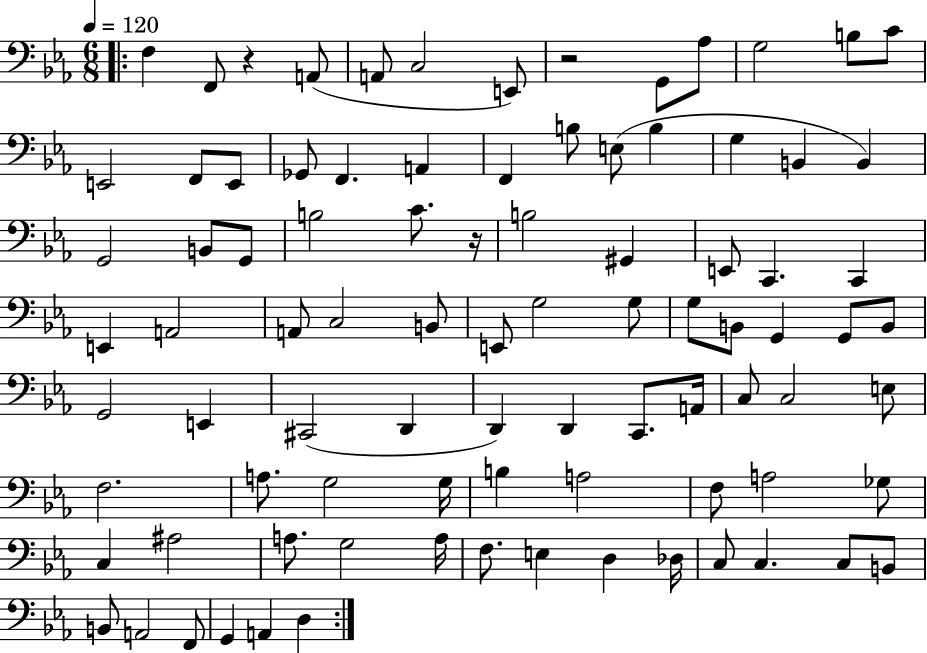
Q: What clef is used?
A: bass